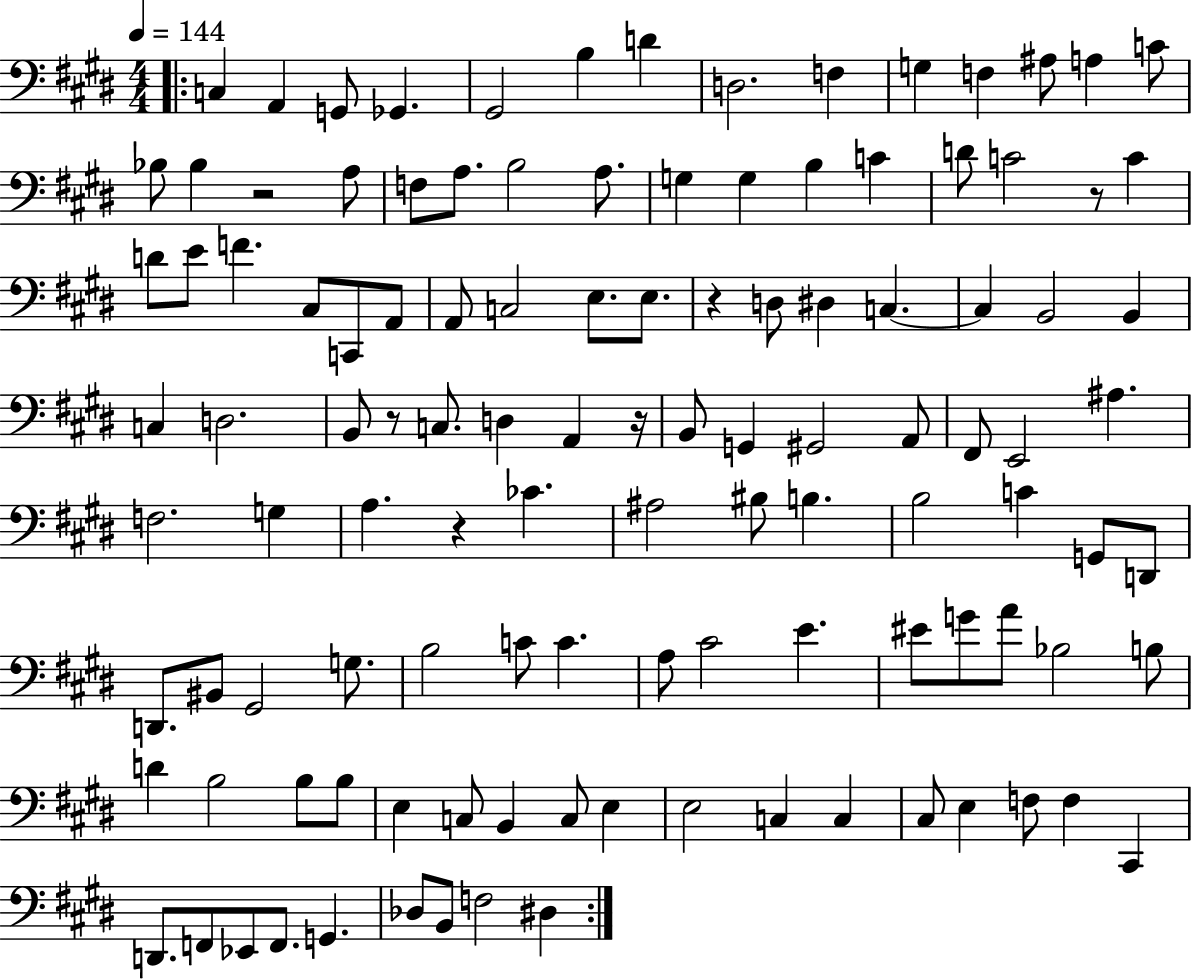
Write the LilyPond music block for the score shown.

{
  \clef bass
  \numericTimeSignature
  \time 4/4
  \key e \major
  \tempo 4 = 144
  \repeat volta 2 { \bar ".|:" c4 a,4 g,8 ges,4. | gis,2 b4 d'4 | d2. f4 | g4 f4 ais8 a4 c'8 | \break bes8 bes4 r2 a8 | f8 a8. b2 a8. | g4 g4 b4 c'4 | d'8 c'2 r8 c'4 | \break d'8 e'8 f'4. cis8 c,8 a,8 | a,8 c2 e8. e8. | r4 d8 dis4 c4.~ | c4 b,2 b,4 | \break c4 d2. | b,8 r8 c8. d4 a,4 r16 | b,8 g,4 gis,2 a,8 | fis,8 e,2 ais4. | \break f2. g4 | a4. r4 ces'4. | ais2 bis8 b4. | b2 c'4 g,8 d,8 | \break d,8. bis,8 gis,2 g8. | b2 c'8 c'4. | a8 cis'2 e'4. | eis'8 g'8 a'8 bes2 b8 | \break d'4 b2 b8 b8 | e4 c8 b,4 c8 e4 | e2 c4 c4 | cis8 e4 f8 f4 cis,4 | \break d,8. f,8 ees,8 f,8. g,4. | des8 b,8 f2 dis4 | }
}